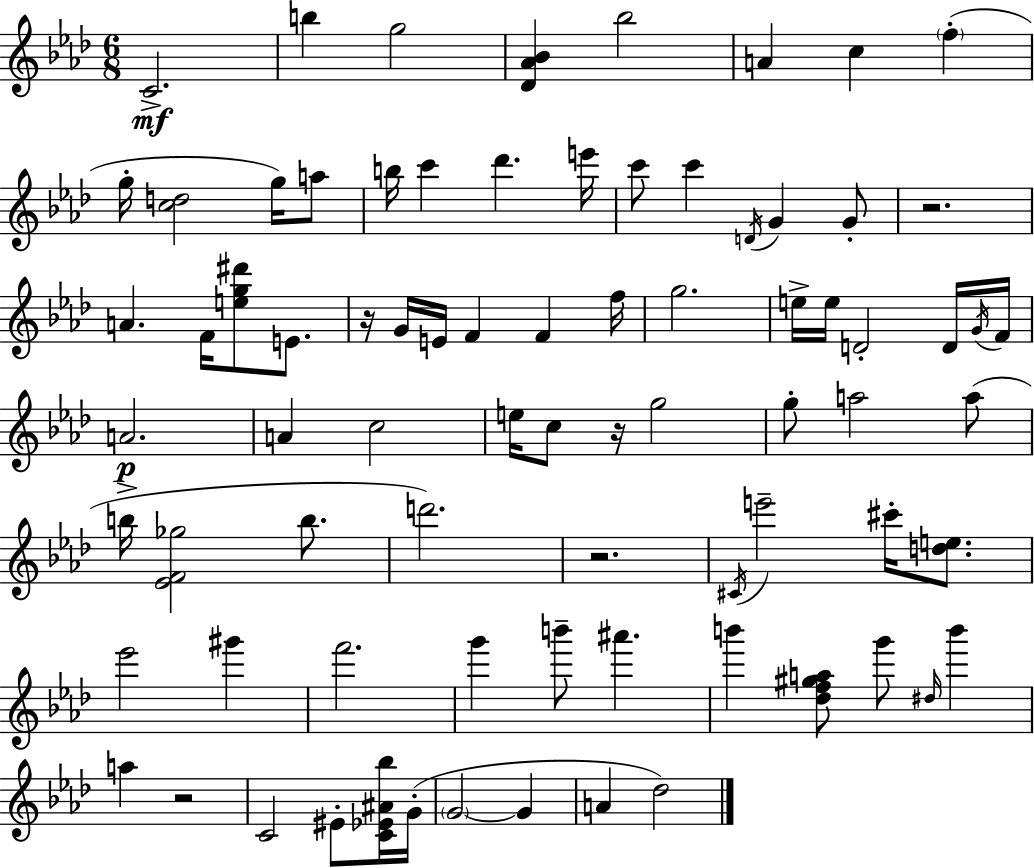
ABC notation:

X:1
T:
M:6/8
L:1/8
K:Fm
!mf!!accent!C6 | =b2 g4 | [DAB]2 b4 | =A2 c2 (.f2 |
.g/2 [c=d]4 g/2) =a | =b/2 c'2 d'3 =e'/2 | c' c'2 {/=D/2} G2 .G | z6 |
=A3 F/2 [=eg^d'] =E3/2 | z/2 G/2 =E/2 F2 F2 f/2 | g6 | !accent!=e/2 =e/2 .=D4 =D/2 {/G/2} F/2 |
!p!=A6 | =A2 c4 | =e/2 c z/2 g4 | .g =a4 (=a |
!accent!=b/2 [EF_g]4 =b3/2 | =d'6) | z6 | {/^C/2} !tenuto!=e'4 .^c'/2 [=d=e]3/2 |
e'4 ^g'2 | f'6 | g'2 !tenuto!=b' ^a'3 | =b'2 [df^g=a] =g' {^d/2} =b'2 |
=a2 z4 | C4 .^E [C_E^Ab]/2 (.G/2 | G4- G2 | =A2 d4) |]